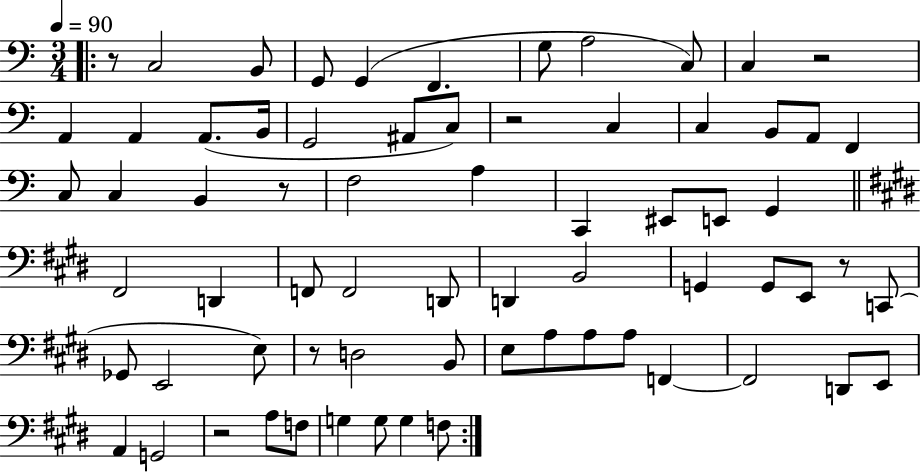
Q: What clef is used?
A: bass